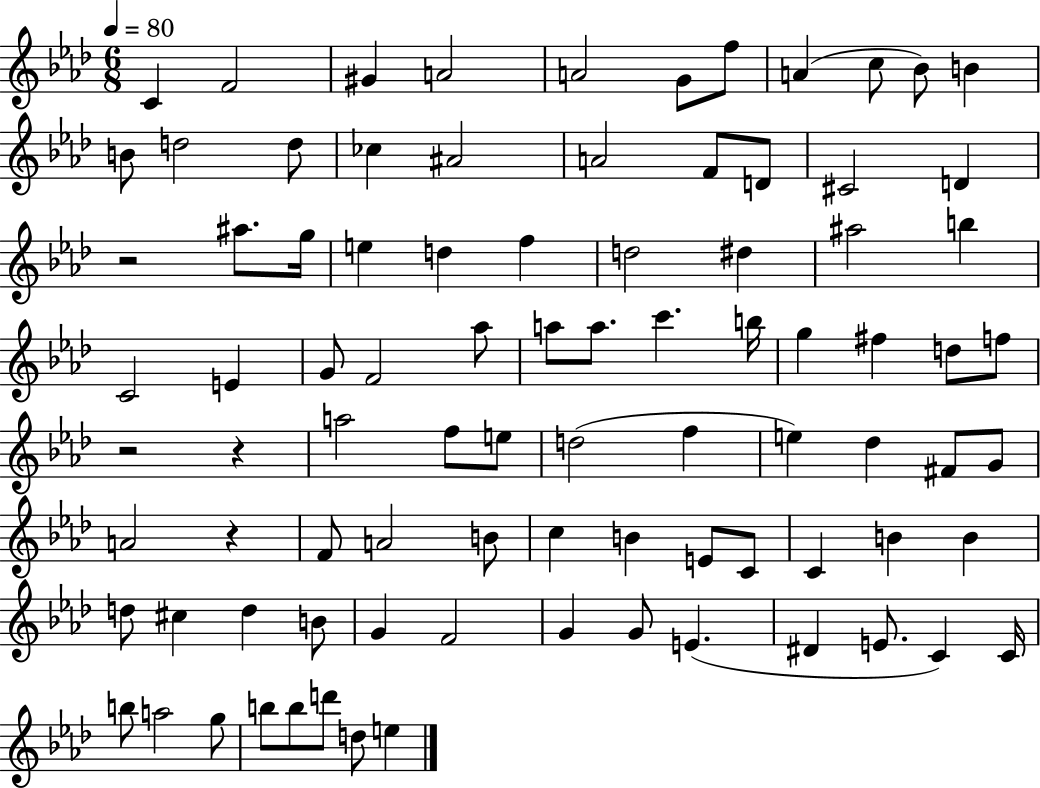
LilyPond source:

{
  \clef treble
  \numericTimeSignature
  \time 6/8
  \key aes \major
  \tempo 4 = 80
  c'4 f'2 | gis'4 a'2 | a'2 g'8 f''8 | a'4( c''8 bes'8) b'4 | \break b'8 d''2 d''8 | ces''4 ais'2 | a'2 f'8 d'8 | cis'2 d'4 | \break r2 ais''8. g''16 | e''4 d''4 f''4 | d''2 dis''4 | ais''2 b''4 | \break c'2 e'4 | g'8 f'2 aes''8 | a''8 a''8. c'''4. b''16 | g''4 fis''4 d''8 f''8 | \break r2 r4 | a''2 f''8 e''8 | d''2( f''4 | e''4) des''4 fis'8 g'8 | \break a'2 r4 | f'8 a'2 b'8 | c''4 b'4 e'8 c'8 | c'4 b'4 b'4 | \break d''8 cis''4 d''4 b'8 | g'4 f'2 | g'4 g'8 e'4.( | dis'4 e'8. c'4) c'16 | \break b''8 a''2 g''8 | b''8 b''8 d'''8 d''8 e''4 | \bar "|."
}